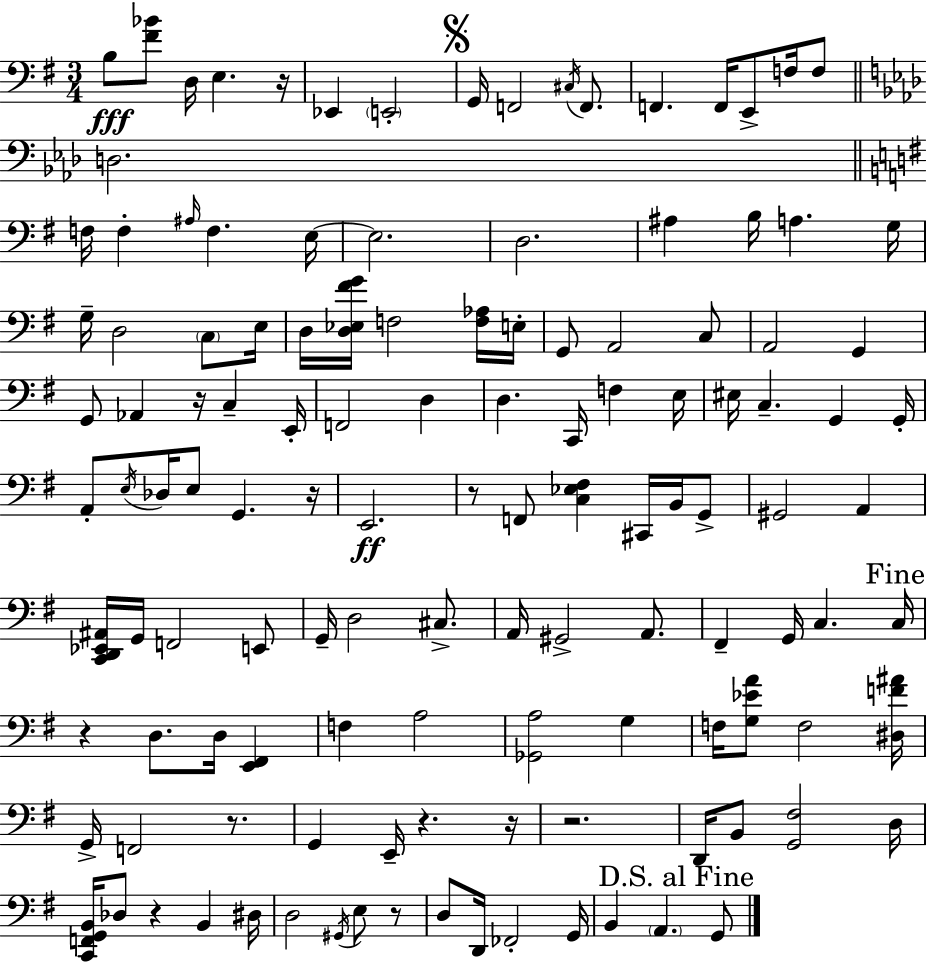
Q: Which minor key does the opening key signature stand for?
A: E minor